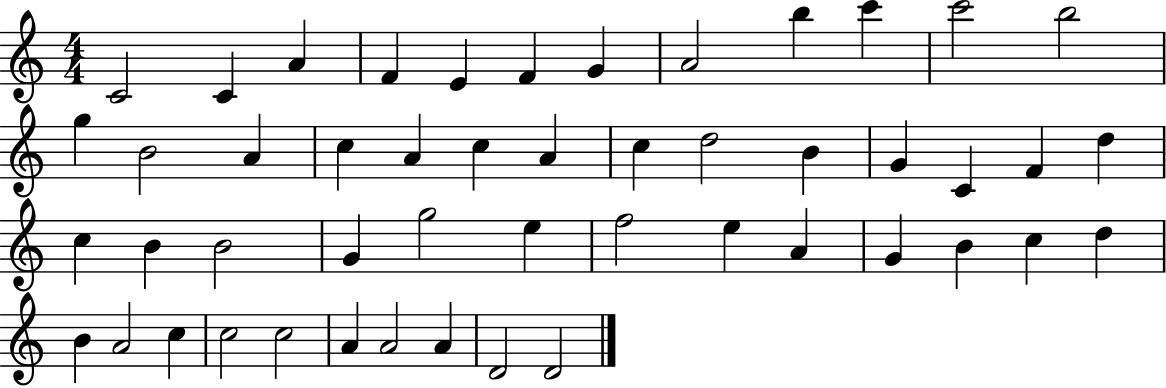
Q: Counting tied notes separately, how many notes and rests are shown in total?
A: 49